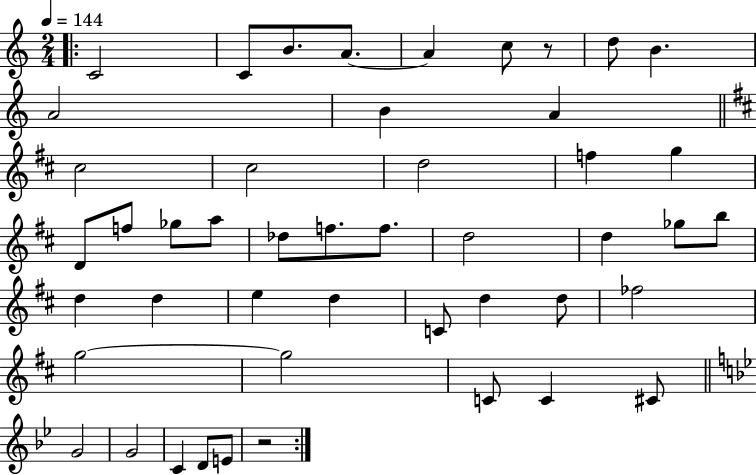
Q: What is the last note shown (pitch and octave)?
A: E4